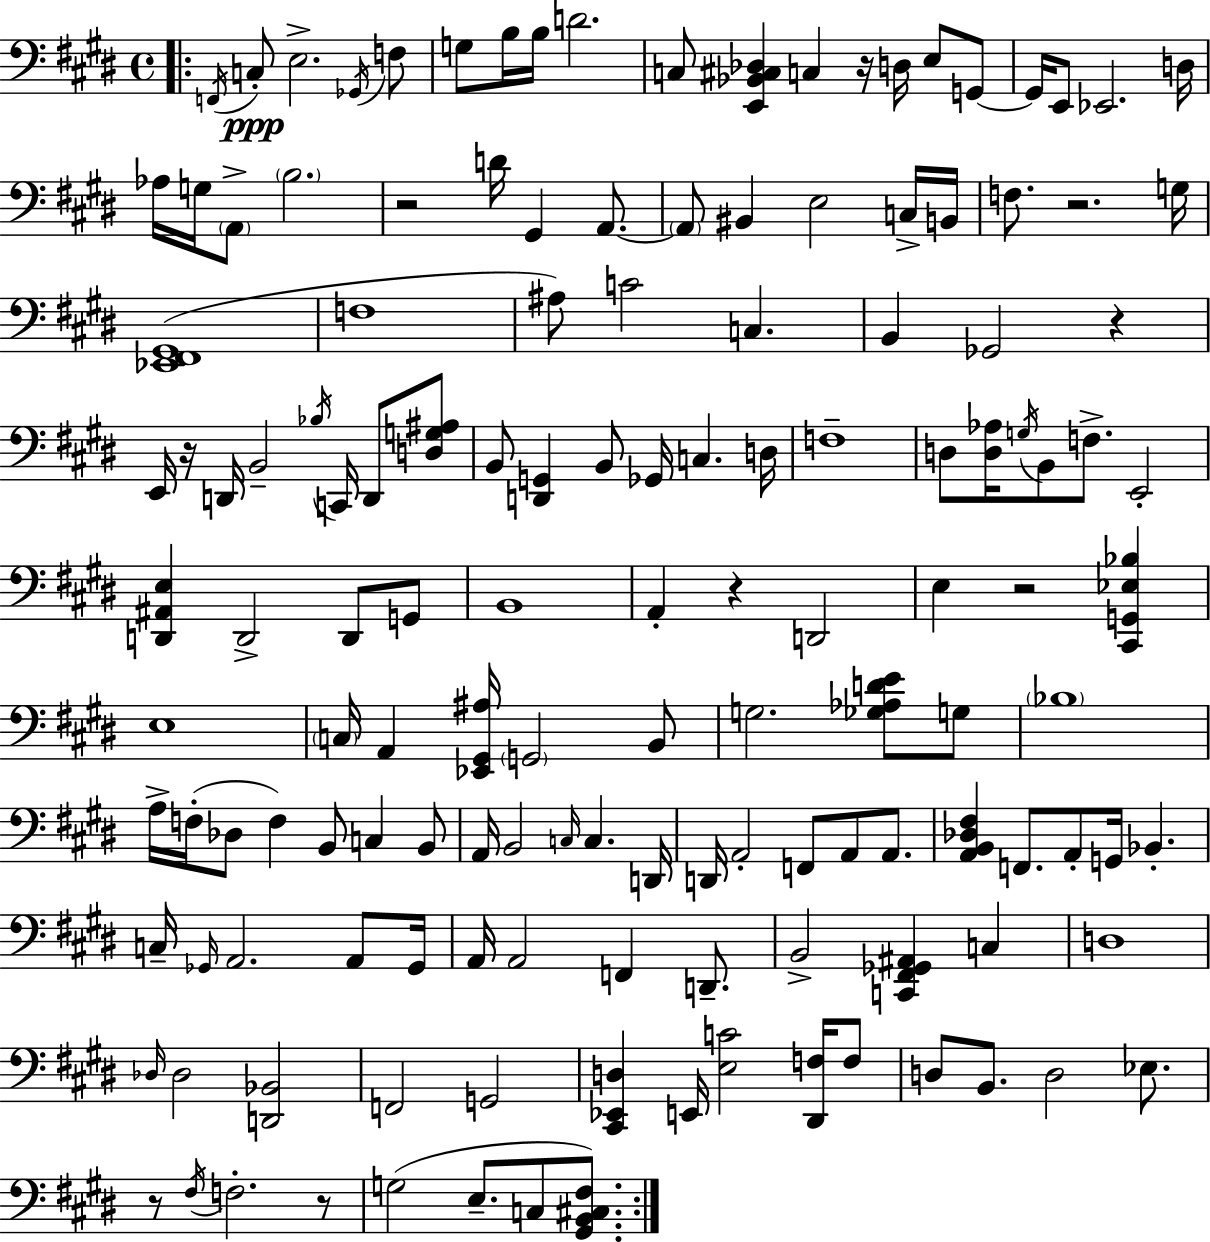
{F2/s} C3/e E3/h. {Gb2/s} F3/e G3/e B3/s B3/s D4/h. C3/e [E2,Bb2,C#3,Db3]/q C3/q R/s D3/s E3/e G2/e G2/s E2/e Eb2/h. D3/s Ab3/s G3/s A2/e B3/h. R/h D4/s G#2/q A2/e. A2/e B#2/q E3/h C3/s B2/s F3/e. R/h. G3/s [Eb2,F#2,G#2]/w F3/w A#3/e C4/h C3/q. B2/q Gb2/h R/q E2/s R/s D2/s B2/h {Bb3/s} C2/s D2/e [D3,G3,A#3]/e B2/e [D2,G2]/q B2/e Gb2/s C3/q. D3/s F3/w D3/e [D3,Ab3]/s {G3/s} B2/e F3/e. E2/h [D2,A#2,E3]/q D2/h D2/e G2/e B2/w A2/q R/q D2/h E3/q R/h [C#2,G2,Eb3,Bb3]/q E3/w C3/s A2/q [Eb2,G#2,A#3]/s G2/h B2/e G3/h. [Gb3,Ab3,D4,E4]/e G3/e Bb3/w A3/s F3/s Db3/e F3/q B2/e C3/q B2/e A2/s B2/h {C3/s} C3/q. D2/s D2/s A2/h F2/e A2/e A2/e. [A2,B2,Db3,F#3]/q F2/e. A2/e G2/s Bb2/q. C3/s {Gb2/s} A2/h. A2/e Gb2/s A2/s A2/h F2/q D2/e. B2/h [C2,F#2,Gb2,A#2]/q C3/q D3/w {Db3/s} Db3/h [D2,Bb2]/h F2/h G2/h [C#2,Eb2,D3]/q E2/s [E3,C4]/h [D#2,F3]/s F3/e D3/e B2/e. D3/h Eb3/e. R/e {F#3/s} F3/h. R/e G3/h E3/e. C3/e [G#2,B2,C#3,F#3]/e.